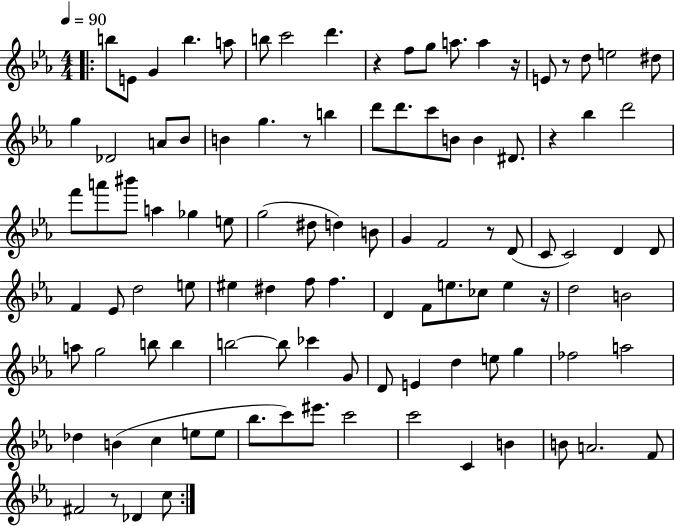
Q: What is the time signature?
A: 4/4